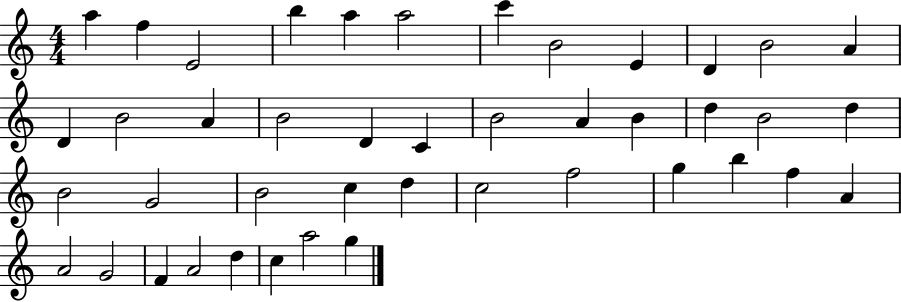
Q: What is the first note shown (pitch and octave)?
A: A5